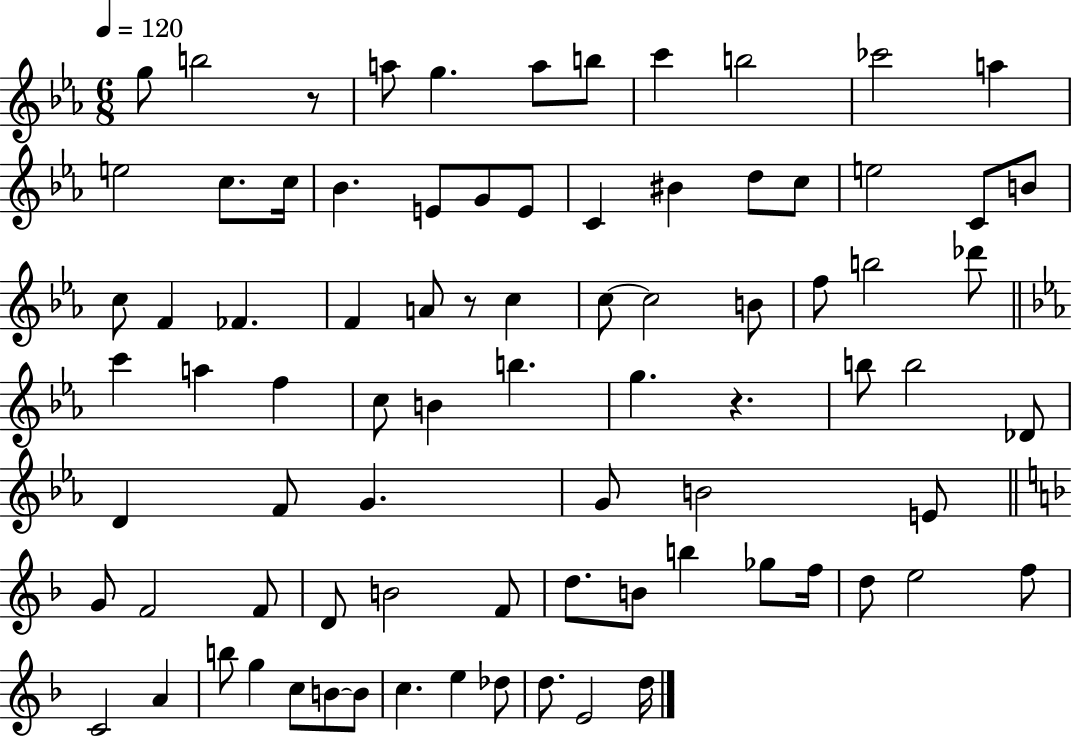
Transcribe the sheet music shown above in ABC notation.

X:1
T:
M:6/8
L:1/8
Q:1/4=120
K:Eb
g =b4 z | =a g3 =a =b | c'2 =b4 | _c'4 =a2 |
=e4 c3/2 c/2 | B3 =E G =E | C2 ^B2 d c | =e4 C =B |
c F2 _F3 | F2 =A z c2 | c- c4 =B | f =b4 _d' ||
K:Eb
c'2 =a2 f2 | c =B2 =b3 | g3 z3 | =b =b4 _D |
D2 F G3 | G =B4 =E ||
K:F
G F4 F | D =B4 F | d3/2 =B =b2 _g f/2 | d e4 f |
C4 A2 | =b g2 c =B- =B | c3 e2 _d | d3/2 E4 d/2 |]